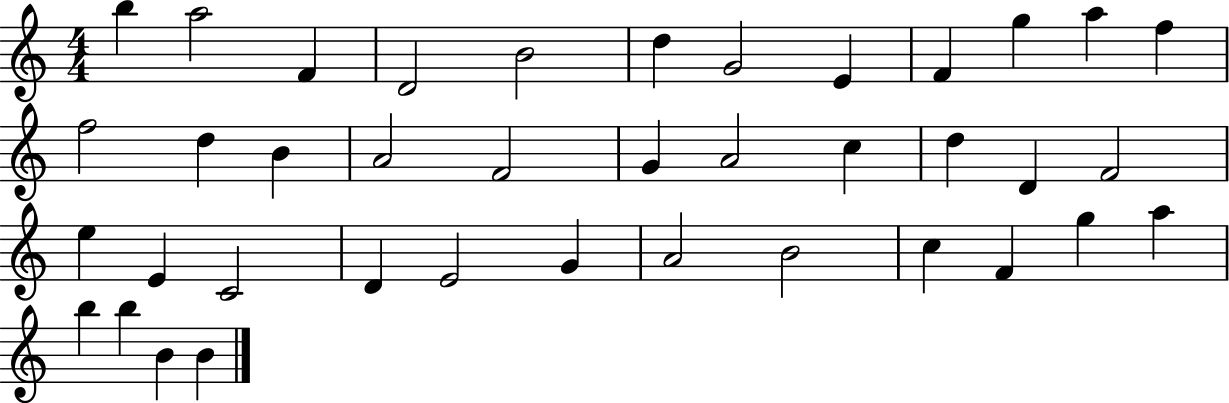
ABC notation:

X:1
T:
M:4/4
L:1/8
K:C
b2 a4 F2 | D4 B4 | d2 G4 E2 | F2 g2 a2 f2 |
f4 d2 B2 | A4 F4 | G2 A4 c2 | d2 D2 F4 |
e2 E2 C4 | D2 E4 G2 | A4 B4 | c2 F2 g2 a2 |
b2 b2 B2 B2 |]